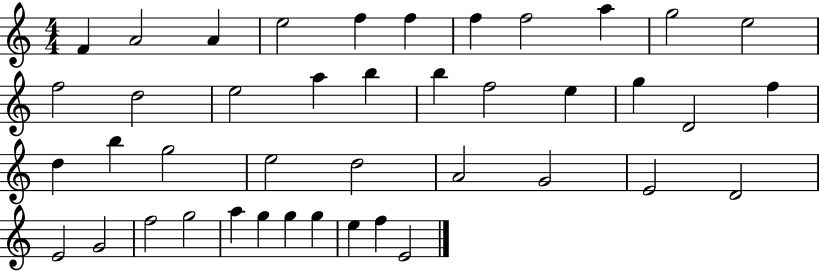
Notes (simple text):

F4/q A4/h A4/q E5/h F5/q F5/q F5/q F5/h A5/q G5/h E5/h F5/h D5/h E5/h A5/q B5/q B5/q F5/h E5/q G5/q D4/h F5/q D5/q B5/q G5/h E5/h D5/h A4/h G4/h E4/h D4/h E4/h G4/h F5/h G5/h A5/q G5/q G5/q G5/q E5/q F5/q E4/h